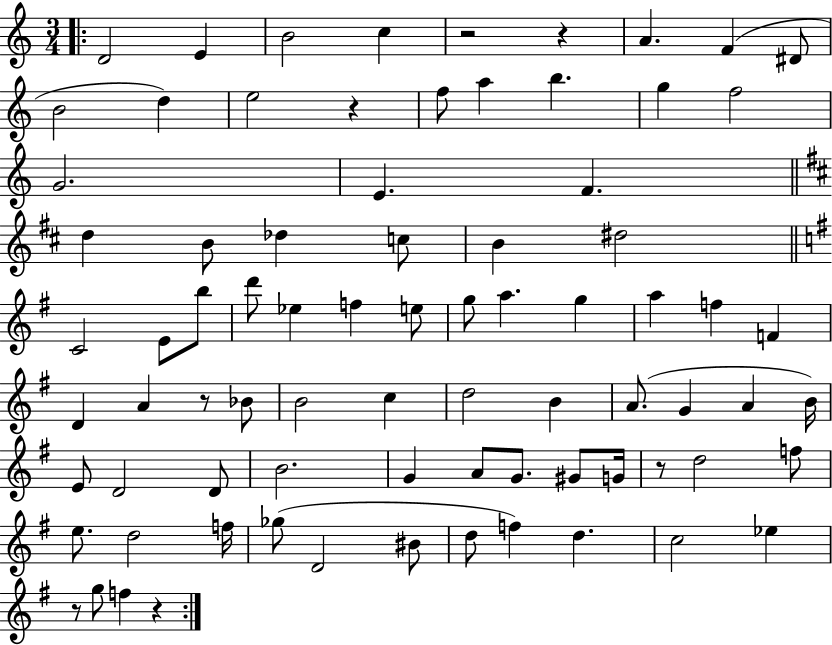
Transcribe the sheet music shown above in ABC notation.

X:1
T:
M:3/4
L:1/8
K:C
|: D4 E2 | B4 c2 | z4 z2 | A3 (F2 ^D |
B4 d2) | e4 z2 | f a2 b3 | g2 f4 |
G6 | E3 F3 ||
K:D
d2 B _d2 =c | B2 ^d4 ||
K:Em
C4 E b | d' _e2 =f2 =e | g a3 g2 | a2 =f2 =F2 |
D2 A2 z _B | B4 c2 | d4 B2 | (A3/2 G2 A2 B/2) |
E D4 D | B6 | G2 A G3/2 ^G =G/2 | z d4 =f |
e3/2 d4 =f/2 | (_g D4 ^B | d =f2) d3 | c4 _e2 |
z g =f2 z2 :|